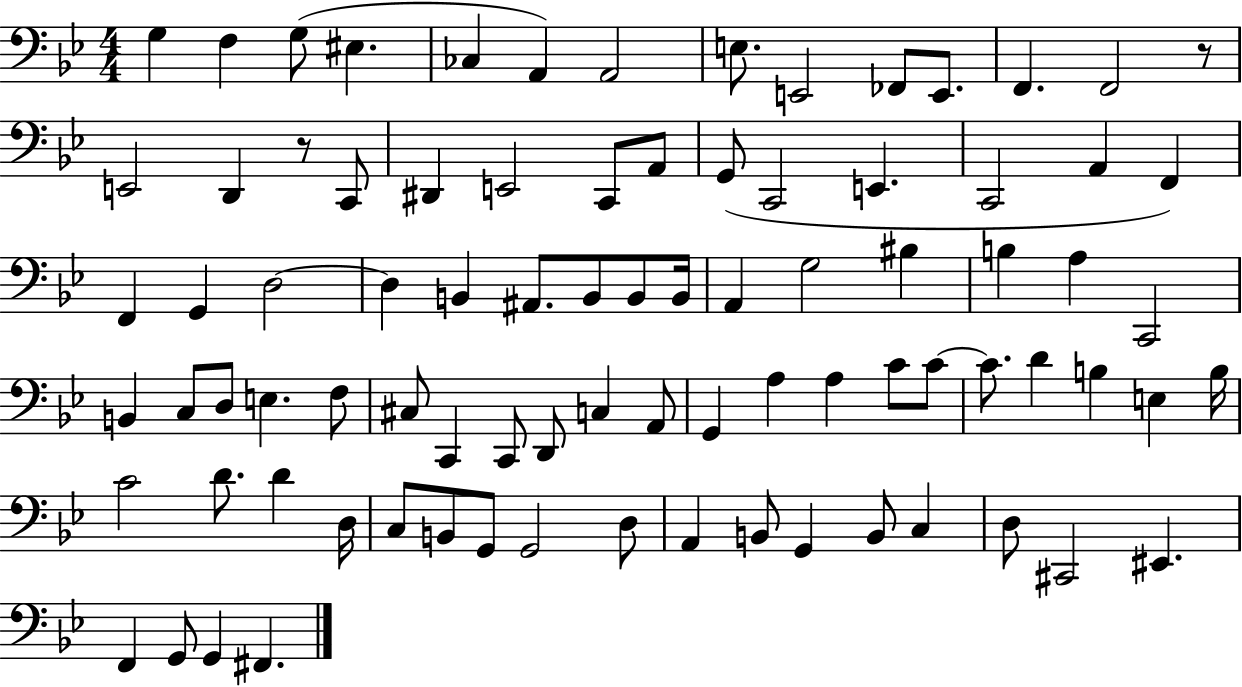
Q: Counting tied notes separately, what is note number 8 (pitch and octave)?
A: E3